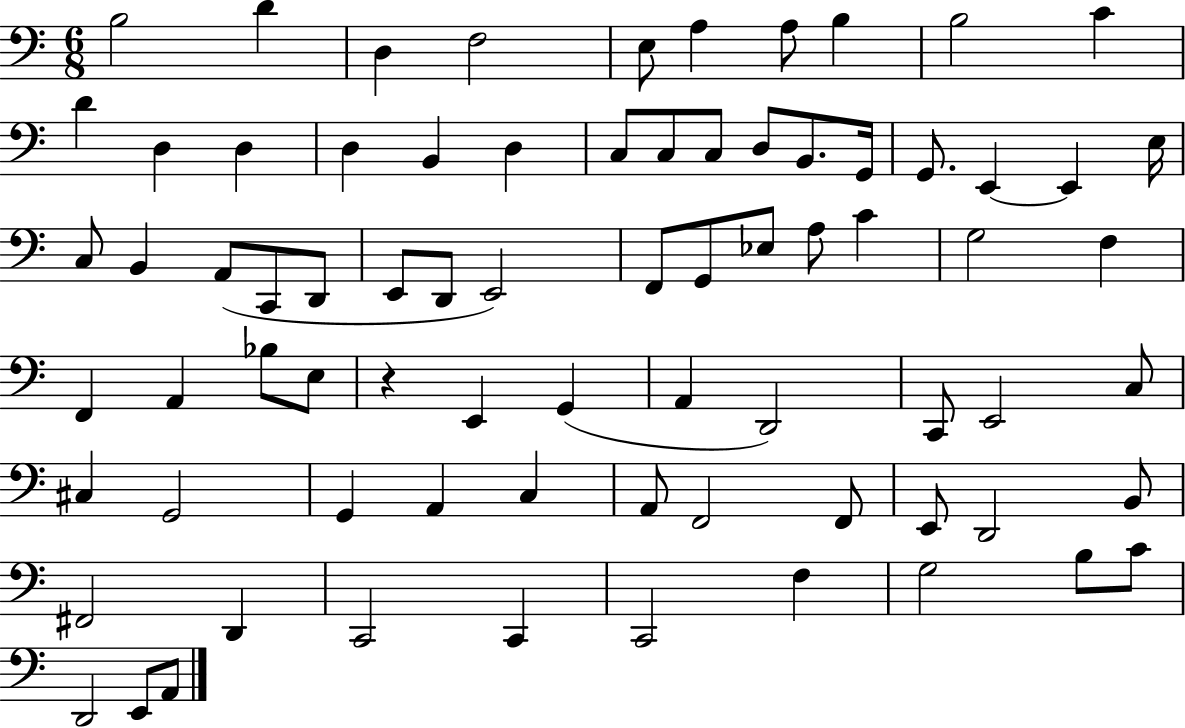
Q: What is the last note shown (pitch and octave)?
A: A2